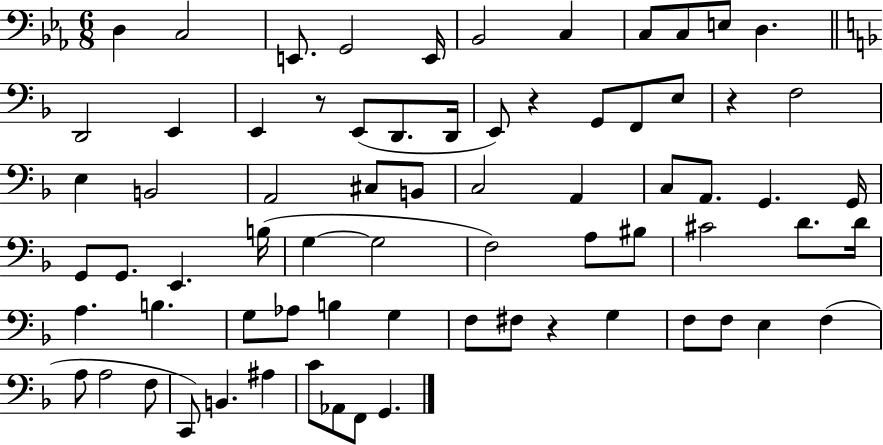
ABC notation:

X:1
T:
M:6/8
L:1/8
K:Eb clef=bass
D,2 C,4 | =E,,3/2 G,,4 =E,,/2 | B,,4 C,2 | C, C, =E, D,3 ||
K:F clef=bass
D,,4 E,,2 | E,,2 z (E,, D,,3/2 D,,/2 | E,,) z2 G,, F,, E, | z2 F,4 |
E,2 =B,,4 | A,,4 ^C, =B,, | C,4 A,,2 | C, A,,3/2 G,,3 G,,/2 |
G,, G,,3/2 E,,3 (=B,/2 | G,2- G,4 | F,4) A, ^B, | ^C4 D3/2 D/2 |
A,3 =B,3 | G, _A, =B,2 G,2 | F, ^F, z2 G,2 | F, F, E,2 (F,2 |
A, A,4 F, | C,,) =B,,3 ^A,2 | C _A,, F,, G,,3 |]